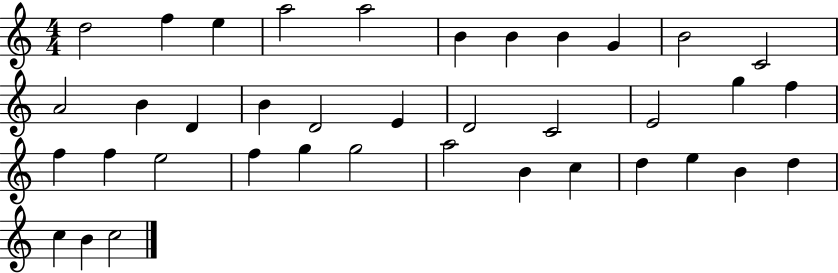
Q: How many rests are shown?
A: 0